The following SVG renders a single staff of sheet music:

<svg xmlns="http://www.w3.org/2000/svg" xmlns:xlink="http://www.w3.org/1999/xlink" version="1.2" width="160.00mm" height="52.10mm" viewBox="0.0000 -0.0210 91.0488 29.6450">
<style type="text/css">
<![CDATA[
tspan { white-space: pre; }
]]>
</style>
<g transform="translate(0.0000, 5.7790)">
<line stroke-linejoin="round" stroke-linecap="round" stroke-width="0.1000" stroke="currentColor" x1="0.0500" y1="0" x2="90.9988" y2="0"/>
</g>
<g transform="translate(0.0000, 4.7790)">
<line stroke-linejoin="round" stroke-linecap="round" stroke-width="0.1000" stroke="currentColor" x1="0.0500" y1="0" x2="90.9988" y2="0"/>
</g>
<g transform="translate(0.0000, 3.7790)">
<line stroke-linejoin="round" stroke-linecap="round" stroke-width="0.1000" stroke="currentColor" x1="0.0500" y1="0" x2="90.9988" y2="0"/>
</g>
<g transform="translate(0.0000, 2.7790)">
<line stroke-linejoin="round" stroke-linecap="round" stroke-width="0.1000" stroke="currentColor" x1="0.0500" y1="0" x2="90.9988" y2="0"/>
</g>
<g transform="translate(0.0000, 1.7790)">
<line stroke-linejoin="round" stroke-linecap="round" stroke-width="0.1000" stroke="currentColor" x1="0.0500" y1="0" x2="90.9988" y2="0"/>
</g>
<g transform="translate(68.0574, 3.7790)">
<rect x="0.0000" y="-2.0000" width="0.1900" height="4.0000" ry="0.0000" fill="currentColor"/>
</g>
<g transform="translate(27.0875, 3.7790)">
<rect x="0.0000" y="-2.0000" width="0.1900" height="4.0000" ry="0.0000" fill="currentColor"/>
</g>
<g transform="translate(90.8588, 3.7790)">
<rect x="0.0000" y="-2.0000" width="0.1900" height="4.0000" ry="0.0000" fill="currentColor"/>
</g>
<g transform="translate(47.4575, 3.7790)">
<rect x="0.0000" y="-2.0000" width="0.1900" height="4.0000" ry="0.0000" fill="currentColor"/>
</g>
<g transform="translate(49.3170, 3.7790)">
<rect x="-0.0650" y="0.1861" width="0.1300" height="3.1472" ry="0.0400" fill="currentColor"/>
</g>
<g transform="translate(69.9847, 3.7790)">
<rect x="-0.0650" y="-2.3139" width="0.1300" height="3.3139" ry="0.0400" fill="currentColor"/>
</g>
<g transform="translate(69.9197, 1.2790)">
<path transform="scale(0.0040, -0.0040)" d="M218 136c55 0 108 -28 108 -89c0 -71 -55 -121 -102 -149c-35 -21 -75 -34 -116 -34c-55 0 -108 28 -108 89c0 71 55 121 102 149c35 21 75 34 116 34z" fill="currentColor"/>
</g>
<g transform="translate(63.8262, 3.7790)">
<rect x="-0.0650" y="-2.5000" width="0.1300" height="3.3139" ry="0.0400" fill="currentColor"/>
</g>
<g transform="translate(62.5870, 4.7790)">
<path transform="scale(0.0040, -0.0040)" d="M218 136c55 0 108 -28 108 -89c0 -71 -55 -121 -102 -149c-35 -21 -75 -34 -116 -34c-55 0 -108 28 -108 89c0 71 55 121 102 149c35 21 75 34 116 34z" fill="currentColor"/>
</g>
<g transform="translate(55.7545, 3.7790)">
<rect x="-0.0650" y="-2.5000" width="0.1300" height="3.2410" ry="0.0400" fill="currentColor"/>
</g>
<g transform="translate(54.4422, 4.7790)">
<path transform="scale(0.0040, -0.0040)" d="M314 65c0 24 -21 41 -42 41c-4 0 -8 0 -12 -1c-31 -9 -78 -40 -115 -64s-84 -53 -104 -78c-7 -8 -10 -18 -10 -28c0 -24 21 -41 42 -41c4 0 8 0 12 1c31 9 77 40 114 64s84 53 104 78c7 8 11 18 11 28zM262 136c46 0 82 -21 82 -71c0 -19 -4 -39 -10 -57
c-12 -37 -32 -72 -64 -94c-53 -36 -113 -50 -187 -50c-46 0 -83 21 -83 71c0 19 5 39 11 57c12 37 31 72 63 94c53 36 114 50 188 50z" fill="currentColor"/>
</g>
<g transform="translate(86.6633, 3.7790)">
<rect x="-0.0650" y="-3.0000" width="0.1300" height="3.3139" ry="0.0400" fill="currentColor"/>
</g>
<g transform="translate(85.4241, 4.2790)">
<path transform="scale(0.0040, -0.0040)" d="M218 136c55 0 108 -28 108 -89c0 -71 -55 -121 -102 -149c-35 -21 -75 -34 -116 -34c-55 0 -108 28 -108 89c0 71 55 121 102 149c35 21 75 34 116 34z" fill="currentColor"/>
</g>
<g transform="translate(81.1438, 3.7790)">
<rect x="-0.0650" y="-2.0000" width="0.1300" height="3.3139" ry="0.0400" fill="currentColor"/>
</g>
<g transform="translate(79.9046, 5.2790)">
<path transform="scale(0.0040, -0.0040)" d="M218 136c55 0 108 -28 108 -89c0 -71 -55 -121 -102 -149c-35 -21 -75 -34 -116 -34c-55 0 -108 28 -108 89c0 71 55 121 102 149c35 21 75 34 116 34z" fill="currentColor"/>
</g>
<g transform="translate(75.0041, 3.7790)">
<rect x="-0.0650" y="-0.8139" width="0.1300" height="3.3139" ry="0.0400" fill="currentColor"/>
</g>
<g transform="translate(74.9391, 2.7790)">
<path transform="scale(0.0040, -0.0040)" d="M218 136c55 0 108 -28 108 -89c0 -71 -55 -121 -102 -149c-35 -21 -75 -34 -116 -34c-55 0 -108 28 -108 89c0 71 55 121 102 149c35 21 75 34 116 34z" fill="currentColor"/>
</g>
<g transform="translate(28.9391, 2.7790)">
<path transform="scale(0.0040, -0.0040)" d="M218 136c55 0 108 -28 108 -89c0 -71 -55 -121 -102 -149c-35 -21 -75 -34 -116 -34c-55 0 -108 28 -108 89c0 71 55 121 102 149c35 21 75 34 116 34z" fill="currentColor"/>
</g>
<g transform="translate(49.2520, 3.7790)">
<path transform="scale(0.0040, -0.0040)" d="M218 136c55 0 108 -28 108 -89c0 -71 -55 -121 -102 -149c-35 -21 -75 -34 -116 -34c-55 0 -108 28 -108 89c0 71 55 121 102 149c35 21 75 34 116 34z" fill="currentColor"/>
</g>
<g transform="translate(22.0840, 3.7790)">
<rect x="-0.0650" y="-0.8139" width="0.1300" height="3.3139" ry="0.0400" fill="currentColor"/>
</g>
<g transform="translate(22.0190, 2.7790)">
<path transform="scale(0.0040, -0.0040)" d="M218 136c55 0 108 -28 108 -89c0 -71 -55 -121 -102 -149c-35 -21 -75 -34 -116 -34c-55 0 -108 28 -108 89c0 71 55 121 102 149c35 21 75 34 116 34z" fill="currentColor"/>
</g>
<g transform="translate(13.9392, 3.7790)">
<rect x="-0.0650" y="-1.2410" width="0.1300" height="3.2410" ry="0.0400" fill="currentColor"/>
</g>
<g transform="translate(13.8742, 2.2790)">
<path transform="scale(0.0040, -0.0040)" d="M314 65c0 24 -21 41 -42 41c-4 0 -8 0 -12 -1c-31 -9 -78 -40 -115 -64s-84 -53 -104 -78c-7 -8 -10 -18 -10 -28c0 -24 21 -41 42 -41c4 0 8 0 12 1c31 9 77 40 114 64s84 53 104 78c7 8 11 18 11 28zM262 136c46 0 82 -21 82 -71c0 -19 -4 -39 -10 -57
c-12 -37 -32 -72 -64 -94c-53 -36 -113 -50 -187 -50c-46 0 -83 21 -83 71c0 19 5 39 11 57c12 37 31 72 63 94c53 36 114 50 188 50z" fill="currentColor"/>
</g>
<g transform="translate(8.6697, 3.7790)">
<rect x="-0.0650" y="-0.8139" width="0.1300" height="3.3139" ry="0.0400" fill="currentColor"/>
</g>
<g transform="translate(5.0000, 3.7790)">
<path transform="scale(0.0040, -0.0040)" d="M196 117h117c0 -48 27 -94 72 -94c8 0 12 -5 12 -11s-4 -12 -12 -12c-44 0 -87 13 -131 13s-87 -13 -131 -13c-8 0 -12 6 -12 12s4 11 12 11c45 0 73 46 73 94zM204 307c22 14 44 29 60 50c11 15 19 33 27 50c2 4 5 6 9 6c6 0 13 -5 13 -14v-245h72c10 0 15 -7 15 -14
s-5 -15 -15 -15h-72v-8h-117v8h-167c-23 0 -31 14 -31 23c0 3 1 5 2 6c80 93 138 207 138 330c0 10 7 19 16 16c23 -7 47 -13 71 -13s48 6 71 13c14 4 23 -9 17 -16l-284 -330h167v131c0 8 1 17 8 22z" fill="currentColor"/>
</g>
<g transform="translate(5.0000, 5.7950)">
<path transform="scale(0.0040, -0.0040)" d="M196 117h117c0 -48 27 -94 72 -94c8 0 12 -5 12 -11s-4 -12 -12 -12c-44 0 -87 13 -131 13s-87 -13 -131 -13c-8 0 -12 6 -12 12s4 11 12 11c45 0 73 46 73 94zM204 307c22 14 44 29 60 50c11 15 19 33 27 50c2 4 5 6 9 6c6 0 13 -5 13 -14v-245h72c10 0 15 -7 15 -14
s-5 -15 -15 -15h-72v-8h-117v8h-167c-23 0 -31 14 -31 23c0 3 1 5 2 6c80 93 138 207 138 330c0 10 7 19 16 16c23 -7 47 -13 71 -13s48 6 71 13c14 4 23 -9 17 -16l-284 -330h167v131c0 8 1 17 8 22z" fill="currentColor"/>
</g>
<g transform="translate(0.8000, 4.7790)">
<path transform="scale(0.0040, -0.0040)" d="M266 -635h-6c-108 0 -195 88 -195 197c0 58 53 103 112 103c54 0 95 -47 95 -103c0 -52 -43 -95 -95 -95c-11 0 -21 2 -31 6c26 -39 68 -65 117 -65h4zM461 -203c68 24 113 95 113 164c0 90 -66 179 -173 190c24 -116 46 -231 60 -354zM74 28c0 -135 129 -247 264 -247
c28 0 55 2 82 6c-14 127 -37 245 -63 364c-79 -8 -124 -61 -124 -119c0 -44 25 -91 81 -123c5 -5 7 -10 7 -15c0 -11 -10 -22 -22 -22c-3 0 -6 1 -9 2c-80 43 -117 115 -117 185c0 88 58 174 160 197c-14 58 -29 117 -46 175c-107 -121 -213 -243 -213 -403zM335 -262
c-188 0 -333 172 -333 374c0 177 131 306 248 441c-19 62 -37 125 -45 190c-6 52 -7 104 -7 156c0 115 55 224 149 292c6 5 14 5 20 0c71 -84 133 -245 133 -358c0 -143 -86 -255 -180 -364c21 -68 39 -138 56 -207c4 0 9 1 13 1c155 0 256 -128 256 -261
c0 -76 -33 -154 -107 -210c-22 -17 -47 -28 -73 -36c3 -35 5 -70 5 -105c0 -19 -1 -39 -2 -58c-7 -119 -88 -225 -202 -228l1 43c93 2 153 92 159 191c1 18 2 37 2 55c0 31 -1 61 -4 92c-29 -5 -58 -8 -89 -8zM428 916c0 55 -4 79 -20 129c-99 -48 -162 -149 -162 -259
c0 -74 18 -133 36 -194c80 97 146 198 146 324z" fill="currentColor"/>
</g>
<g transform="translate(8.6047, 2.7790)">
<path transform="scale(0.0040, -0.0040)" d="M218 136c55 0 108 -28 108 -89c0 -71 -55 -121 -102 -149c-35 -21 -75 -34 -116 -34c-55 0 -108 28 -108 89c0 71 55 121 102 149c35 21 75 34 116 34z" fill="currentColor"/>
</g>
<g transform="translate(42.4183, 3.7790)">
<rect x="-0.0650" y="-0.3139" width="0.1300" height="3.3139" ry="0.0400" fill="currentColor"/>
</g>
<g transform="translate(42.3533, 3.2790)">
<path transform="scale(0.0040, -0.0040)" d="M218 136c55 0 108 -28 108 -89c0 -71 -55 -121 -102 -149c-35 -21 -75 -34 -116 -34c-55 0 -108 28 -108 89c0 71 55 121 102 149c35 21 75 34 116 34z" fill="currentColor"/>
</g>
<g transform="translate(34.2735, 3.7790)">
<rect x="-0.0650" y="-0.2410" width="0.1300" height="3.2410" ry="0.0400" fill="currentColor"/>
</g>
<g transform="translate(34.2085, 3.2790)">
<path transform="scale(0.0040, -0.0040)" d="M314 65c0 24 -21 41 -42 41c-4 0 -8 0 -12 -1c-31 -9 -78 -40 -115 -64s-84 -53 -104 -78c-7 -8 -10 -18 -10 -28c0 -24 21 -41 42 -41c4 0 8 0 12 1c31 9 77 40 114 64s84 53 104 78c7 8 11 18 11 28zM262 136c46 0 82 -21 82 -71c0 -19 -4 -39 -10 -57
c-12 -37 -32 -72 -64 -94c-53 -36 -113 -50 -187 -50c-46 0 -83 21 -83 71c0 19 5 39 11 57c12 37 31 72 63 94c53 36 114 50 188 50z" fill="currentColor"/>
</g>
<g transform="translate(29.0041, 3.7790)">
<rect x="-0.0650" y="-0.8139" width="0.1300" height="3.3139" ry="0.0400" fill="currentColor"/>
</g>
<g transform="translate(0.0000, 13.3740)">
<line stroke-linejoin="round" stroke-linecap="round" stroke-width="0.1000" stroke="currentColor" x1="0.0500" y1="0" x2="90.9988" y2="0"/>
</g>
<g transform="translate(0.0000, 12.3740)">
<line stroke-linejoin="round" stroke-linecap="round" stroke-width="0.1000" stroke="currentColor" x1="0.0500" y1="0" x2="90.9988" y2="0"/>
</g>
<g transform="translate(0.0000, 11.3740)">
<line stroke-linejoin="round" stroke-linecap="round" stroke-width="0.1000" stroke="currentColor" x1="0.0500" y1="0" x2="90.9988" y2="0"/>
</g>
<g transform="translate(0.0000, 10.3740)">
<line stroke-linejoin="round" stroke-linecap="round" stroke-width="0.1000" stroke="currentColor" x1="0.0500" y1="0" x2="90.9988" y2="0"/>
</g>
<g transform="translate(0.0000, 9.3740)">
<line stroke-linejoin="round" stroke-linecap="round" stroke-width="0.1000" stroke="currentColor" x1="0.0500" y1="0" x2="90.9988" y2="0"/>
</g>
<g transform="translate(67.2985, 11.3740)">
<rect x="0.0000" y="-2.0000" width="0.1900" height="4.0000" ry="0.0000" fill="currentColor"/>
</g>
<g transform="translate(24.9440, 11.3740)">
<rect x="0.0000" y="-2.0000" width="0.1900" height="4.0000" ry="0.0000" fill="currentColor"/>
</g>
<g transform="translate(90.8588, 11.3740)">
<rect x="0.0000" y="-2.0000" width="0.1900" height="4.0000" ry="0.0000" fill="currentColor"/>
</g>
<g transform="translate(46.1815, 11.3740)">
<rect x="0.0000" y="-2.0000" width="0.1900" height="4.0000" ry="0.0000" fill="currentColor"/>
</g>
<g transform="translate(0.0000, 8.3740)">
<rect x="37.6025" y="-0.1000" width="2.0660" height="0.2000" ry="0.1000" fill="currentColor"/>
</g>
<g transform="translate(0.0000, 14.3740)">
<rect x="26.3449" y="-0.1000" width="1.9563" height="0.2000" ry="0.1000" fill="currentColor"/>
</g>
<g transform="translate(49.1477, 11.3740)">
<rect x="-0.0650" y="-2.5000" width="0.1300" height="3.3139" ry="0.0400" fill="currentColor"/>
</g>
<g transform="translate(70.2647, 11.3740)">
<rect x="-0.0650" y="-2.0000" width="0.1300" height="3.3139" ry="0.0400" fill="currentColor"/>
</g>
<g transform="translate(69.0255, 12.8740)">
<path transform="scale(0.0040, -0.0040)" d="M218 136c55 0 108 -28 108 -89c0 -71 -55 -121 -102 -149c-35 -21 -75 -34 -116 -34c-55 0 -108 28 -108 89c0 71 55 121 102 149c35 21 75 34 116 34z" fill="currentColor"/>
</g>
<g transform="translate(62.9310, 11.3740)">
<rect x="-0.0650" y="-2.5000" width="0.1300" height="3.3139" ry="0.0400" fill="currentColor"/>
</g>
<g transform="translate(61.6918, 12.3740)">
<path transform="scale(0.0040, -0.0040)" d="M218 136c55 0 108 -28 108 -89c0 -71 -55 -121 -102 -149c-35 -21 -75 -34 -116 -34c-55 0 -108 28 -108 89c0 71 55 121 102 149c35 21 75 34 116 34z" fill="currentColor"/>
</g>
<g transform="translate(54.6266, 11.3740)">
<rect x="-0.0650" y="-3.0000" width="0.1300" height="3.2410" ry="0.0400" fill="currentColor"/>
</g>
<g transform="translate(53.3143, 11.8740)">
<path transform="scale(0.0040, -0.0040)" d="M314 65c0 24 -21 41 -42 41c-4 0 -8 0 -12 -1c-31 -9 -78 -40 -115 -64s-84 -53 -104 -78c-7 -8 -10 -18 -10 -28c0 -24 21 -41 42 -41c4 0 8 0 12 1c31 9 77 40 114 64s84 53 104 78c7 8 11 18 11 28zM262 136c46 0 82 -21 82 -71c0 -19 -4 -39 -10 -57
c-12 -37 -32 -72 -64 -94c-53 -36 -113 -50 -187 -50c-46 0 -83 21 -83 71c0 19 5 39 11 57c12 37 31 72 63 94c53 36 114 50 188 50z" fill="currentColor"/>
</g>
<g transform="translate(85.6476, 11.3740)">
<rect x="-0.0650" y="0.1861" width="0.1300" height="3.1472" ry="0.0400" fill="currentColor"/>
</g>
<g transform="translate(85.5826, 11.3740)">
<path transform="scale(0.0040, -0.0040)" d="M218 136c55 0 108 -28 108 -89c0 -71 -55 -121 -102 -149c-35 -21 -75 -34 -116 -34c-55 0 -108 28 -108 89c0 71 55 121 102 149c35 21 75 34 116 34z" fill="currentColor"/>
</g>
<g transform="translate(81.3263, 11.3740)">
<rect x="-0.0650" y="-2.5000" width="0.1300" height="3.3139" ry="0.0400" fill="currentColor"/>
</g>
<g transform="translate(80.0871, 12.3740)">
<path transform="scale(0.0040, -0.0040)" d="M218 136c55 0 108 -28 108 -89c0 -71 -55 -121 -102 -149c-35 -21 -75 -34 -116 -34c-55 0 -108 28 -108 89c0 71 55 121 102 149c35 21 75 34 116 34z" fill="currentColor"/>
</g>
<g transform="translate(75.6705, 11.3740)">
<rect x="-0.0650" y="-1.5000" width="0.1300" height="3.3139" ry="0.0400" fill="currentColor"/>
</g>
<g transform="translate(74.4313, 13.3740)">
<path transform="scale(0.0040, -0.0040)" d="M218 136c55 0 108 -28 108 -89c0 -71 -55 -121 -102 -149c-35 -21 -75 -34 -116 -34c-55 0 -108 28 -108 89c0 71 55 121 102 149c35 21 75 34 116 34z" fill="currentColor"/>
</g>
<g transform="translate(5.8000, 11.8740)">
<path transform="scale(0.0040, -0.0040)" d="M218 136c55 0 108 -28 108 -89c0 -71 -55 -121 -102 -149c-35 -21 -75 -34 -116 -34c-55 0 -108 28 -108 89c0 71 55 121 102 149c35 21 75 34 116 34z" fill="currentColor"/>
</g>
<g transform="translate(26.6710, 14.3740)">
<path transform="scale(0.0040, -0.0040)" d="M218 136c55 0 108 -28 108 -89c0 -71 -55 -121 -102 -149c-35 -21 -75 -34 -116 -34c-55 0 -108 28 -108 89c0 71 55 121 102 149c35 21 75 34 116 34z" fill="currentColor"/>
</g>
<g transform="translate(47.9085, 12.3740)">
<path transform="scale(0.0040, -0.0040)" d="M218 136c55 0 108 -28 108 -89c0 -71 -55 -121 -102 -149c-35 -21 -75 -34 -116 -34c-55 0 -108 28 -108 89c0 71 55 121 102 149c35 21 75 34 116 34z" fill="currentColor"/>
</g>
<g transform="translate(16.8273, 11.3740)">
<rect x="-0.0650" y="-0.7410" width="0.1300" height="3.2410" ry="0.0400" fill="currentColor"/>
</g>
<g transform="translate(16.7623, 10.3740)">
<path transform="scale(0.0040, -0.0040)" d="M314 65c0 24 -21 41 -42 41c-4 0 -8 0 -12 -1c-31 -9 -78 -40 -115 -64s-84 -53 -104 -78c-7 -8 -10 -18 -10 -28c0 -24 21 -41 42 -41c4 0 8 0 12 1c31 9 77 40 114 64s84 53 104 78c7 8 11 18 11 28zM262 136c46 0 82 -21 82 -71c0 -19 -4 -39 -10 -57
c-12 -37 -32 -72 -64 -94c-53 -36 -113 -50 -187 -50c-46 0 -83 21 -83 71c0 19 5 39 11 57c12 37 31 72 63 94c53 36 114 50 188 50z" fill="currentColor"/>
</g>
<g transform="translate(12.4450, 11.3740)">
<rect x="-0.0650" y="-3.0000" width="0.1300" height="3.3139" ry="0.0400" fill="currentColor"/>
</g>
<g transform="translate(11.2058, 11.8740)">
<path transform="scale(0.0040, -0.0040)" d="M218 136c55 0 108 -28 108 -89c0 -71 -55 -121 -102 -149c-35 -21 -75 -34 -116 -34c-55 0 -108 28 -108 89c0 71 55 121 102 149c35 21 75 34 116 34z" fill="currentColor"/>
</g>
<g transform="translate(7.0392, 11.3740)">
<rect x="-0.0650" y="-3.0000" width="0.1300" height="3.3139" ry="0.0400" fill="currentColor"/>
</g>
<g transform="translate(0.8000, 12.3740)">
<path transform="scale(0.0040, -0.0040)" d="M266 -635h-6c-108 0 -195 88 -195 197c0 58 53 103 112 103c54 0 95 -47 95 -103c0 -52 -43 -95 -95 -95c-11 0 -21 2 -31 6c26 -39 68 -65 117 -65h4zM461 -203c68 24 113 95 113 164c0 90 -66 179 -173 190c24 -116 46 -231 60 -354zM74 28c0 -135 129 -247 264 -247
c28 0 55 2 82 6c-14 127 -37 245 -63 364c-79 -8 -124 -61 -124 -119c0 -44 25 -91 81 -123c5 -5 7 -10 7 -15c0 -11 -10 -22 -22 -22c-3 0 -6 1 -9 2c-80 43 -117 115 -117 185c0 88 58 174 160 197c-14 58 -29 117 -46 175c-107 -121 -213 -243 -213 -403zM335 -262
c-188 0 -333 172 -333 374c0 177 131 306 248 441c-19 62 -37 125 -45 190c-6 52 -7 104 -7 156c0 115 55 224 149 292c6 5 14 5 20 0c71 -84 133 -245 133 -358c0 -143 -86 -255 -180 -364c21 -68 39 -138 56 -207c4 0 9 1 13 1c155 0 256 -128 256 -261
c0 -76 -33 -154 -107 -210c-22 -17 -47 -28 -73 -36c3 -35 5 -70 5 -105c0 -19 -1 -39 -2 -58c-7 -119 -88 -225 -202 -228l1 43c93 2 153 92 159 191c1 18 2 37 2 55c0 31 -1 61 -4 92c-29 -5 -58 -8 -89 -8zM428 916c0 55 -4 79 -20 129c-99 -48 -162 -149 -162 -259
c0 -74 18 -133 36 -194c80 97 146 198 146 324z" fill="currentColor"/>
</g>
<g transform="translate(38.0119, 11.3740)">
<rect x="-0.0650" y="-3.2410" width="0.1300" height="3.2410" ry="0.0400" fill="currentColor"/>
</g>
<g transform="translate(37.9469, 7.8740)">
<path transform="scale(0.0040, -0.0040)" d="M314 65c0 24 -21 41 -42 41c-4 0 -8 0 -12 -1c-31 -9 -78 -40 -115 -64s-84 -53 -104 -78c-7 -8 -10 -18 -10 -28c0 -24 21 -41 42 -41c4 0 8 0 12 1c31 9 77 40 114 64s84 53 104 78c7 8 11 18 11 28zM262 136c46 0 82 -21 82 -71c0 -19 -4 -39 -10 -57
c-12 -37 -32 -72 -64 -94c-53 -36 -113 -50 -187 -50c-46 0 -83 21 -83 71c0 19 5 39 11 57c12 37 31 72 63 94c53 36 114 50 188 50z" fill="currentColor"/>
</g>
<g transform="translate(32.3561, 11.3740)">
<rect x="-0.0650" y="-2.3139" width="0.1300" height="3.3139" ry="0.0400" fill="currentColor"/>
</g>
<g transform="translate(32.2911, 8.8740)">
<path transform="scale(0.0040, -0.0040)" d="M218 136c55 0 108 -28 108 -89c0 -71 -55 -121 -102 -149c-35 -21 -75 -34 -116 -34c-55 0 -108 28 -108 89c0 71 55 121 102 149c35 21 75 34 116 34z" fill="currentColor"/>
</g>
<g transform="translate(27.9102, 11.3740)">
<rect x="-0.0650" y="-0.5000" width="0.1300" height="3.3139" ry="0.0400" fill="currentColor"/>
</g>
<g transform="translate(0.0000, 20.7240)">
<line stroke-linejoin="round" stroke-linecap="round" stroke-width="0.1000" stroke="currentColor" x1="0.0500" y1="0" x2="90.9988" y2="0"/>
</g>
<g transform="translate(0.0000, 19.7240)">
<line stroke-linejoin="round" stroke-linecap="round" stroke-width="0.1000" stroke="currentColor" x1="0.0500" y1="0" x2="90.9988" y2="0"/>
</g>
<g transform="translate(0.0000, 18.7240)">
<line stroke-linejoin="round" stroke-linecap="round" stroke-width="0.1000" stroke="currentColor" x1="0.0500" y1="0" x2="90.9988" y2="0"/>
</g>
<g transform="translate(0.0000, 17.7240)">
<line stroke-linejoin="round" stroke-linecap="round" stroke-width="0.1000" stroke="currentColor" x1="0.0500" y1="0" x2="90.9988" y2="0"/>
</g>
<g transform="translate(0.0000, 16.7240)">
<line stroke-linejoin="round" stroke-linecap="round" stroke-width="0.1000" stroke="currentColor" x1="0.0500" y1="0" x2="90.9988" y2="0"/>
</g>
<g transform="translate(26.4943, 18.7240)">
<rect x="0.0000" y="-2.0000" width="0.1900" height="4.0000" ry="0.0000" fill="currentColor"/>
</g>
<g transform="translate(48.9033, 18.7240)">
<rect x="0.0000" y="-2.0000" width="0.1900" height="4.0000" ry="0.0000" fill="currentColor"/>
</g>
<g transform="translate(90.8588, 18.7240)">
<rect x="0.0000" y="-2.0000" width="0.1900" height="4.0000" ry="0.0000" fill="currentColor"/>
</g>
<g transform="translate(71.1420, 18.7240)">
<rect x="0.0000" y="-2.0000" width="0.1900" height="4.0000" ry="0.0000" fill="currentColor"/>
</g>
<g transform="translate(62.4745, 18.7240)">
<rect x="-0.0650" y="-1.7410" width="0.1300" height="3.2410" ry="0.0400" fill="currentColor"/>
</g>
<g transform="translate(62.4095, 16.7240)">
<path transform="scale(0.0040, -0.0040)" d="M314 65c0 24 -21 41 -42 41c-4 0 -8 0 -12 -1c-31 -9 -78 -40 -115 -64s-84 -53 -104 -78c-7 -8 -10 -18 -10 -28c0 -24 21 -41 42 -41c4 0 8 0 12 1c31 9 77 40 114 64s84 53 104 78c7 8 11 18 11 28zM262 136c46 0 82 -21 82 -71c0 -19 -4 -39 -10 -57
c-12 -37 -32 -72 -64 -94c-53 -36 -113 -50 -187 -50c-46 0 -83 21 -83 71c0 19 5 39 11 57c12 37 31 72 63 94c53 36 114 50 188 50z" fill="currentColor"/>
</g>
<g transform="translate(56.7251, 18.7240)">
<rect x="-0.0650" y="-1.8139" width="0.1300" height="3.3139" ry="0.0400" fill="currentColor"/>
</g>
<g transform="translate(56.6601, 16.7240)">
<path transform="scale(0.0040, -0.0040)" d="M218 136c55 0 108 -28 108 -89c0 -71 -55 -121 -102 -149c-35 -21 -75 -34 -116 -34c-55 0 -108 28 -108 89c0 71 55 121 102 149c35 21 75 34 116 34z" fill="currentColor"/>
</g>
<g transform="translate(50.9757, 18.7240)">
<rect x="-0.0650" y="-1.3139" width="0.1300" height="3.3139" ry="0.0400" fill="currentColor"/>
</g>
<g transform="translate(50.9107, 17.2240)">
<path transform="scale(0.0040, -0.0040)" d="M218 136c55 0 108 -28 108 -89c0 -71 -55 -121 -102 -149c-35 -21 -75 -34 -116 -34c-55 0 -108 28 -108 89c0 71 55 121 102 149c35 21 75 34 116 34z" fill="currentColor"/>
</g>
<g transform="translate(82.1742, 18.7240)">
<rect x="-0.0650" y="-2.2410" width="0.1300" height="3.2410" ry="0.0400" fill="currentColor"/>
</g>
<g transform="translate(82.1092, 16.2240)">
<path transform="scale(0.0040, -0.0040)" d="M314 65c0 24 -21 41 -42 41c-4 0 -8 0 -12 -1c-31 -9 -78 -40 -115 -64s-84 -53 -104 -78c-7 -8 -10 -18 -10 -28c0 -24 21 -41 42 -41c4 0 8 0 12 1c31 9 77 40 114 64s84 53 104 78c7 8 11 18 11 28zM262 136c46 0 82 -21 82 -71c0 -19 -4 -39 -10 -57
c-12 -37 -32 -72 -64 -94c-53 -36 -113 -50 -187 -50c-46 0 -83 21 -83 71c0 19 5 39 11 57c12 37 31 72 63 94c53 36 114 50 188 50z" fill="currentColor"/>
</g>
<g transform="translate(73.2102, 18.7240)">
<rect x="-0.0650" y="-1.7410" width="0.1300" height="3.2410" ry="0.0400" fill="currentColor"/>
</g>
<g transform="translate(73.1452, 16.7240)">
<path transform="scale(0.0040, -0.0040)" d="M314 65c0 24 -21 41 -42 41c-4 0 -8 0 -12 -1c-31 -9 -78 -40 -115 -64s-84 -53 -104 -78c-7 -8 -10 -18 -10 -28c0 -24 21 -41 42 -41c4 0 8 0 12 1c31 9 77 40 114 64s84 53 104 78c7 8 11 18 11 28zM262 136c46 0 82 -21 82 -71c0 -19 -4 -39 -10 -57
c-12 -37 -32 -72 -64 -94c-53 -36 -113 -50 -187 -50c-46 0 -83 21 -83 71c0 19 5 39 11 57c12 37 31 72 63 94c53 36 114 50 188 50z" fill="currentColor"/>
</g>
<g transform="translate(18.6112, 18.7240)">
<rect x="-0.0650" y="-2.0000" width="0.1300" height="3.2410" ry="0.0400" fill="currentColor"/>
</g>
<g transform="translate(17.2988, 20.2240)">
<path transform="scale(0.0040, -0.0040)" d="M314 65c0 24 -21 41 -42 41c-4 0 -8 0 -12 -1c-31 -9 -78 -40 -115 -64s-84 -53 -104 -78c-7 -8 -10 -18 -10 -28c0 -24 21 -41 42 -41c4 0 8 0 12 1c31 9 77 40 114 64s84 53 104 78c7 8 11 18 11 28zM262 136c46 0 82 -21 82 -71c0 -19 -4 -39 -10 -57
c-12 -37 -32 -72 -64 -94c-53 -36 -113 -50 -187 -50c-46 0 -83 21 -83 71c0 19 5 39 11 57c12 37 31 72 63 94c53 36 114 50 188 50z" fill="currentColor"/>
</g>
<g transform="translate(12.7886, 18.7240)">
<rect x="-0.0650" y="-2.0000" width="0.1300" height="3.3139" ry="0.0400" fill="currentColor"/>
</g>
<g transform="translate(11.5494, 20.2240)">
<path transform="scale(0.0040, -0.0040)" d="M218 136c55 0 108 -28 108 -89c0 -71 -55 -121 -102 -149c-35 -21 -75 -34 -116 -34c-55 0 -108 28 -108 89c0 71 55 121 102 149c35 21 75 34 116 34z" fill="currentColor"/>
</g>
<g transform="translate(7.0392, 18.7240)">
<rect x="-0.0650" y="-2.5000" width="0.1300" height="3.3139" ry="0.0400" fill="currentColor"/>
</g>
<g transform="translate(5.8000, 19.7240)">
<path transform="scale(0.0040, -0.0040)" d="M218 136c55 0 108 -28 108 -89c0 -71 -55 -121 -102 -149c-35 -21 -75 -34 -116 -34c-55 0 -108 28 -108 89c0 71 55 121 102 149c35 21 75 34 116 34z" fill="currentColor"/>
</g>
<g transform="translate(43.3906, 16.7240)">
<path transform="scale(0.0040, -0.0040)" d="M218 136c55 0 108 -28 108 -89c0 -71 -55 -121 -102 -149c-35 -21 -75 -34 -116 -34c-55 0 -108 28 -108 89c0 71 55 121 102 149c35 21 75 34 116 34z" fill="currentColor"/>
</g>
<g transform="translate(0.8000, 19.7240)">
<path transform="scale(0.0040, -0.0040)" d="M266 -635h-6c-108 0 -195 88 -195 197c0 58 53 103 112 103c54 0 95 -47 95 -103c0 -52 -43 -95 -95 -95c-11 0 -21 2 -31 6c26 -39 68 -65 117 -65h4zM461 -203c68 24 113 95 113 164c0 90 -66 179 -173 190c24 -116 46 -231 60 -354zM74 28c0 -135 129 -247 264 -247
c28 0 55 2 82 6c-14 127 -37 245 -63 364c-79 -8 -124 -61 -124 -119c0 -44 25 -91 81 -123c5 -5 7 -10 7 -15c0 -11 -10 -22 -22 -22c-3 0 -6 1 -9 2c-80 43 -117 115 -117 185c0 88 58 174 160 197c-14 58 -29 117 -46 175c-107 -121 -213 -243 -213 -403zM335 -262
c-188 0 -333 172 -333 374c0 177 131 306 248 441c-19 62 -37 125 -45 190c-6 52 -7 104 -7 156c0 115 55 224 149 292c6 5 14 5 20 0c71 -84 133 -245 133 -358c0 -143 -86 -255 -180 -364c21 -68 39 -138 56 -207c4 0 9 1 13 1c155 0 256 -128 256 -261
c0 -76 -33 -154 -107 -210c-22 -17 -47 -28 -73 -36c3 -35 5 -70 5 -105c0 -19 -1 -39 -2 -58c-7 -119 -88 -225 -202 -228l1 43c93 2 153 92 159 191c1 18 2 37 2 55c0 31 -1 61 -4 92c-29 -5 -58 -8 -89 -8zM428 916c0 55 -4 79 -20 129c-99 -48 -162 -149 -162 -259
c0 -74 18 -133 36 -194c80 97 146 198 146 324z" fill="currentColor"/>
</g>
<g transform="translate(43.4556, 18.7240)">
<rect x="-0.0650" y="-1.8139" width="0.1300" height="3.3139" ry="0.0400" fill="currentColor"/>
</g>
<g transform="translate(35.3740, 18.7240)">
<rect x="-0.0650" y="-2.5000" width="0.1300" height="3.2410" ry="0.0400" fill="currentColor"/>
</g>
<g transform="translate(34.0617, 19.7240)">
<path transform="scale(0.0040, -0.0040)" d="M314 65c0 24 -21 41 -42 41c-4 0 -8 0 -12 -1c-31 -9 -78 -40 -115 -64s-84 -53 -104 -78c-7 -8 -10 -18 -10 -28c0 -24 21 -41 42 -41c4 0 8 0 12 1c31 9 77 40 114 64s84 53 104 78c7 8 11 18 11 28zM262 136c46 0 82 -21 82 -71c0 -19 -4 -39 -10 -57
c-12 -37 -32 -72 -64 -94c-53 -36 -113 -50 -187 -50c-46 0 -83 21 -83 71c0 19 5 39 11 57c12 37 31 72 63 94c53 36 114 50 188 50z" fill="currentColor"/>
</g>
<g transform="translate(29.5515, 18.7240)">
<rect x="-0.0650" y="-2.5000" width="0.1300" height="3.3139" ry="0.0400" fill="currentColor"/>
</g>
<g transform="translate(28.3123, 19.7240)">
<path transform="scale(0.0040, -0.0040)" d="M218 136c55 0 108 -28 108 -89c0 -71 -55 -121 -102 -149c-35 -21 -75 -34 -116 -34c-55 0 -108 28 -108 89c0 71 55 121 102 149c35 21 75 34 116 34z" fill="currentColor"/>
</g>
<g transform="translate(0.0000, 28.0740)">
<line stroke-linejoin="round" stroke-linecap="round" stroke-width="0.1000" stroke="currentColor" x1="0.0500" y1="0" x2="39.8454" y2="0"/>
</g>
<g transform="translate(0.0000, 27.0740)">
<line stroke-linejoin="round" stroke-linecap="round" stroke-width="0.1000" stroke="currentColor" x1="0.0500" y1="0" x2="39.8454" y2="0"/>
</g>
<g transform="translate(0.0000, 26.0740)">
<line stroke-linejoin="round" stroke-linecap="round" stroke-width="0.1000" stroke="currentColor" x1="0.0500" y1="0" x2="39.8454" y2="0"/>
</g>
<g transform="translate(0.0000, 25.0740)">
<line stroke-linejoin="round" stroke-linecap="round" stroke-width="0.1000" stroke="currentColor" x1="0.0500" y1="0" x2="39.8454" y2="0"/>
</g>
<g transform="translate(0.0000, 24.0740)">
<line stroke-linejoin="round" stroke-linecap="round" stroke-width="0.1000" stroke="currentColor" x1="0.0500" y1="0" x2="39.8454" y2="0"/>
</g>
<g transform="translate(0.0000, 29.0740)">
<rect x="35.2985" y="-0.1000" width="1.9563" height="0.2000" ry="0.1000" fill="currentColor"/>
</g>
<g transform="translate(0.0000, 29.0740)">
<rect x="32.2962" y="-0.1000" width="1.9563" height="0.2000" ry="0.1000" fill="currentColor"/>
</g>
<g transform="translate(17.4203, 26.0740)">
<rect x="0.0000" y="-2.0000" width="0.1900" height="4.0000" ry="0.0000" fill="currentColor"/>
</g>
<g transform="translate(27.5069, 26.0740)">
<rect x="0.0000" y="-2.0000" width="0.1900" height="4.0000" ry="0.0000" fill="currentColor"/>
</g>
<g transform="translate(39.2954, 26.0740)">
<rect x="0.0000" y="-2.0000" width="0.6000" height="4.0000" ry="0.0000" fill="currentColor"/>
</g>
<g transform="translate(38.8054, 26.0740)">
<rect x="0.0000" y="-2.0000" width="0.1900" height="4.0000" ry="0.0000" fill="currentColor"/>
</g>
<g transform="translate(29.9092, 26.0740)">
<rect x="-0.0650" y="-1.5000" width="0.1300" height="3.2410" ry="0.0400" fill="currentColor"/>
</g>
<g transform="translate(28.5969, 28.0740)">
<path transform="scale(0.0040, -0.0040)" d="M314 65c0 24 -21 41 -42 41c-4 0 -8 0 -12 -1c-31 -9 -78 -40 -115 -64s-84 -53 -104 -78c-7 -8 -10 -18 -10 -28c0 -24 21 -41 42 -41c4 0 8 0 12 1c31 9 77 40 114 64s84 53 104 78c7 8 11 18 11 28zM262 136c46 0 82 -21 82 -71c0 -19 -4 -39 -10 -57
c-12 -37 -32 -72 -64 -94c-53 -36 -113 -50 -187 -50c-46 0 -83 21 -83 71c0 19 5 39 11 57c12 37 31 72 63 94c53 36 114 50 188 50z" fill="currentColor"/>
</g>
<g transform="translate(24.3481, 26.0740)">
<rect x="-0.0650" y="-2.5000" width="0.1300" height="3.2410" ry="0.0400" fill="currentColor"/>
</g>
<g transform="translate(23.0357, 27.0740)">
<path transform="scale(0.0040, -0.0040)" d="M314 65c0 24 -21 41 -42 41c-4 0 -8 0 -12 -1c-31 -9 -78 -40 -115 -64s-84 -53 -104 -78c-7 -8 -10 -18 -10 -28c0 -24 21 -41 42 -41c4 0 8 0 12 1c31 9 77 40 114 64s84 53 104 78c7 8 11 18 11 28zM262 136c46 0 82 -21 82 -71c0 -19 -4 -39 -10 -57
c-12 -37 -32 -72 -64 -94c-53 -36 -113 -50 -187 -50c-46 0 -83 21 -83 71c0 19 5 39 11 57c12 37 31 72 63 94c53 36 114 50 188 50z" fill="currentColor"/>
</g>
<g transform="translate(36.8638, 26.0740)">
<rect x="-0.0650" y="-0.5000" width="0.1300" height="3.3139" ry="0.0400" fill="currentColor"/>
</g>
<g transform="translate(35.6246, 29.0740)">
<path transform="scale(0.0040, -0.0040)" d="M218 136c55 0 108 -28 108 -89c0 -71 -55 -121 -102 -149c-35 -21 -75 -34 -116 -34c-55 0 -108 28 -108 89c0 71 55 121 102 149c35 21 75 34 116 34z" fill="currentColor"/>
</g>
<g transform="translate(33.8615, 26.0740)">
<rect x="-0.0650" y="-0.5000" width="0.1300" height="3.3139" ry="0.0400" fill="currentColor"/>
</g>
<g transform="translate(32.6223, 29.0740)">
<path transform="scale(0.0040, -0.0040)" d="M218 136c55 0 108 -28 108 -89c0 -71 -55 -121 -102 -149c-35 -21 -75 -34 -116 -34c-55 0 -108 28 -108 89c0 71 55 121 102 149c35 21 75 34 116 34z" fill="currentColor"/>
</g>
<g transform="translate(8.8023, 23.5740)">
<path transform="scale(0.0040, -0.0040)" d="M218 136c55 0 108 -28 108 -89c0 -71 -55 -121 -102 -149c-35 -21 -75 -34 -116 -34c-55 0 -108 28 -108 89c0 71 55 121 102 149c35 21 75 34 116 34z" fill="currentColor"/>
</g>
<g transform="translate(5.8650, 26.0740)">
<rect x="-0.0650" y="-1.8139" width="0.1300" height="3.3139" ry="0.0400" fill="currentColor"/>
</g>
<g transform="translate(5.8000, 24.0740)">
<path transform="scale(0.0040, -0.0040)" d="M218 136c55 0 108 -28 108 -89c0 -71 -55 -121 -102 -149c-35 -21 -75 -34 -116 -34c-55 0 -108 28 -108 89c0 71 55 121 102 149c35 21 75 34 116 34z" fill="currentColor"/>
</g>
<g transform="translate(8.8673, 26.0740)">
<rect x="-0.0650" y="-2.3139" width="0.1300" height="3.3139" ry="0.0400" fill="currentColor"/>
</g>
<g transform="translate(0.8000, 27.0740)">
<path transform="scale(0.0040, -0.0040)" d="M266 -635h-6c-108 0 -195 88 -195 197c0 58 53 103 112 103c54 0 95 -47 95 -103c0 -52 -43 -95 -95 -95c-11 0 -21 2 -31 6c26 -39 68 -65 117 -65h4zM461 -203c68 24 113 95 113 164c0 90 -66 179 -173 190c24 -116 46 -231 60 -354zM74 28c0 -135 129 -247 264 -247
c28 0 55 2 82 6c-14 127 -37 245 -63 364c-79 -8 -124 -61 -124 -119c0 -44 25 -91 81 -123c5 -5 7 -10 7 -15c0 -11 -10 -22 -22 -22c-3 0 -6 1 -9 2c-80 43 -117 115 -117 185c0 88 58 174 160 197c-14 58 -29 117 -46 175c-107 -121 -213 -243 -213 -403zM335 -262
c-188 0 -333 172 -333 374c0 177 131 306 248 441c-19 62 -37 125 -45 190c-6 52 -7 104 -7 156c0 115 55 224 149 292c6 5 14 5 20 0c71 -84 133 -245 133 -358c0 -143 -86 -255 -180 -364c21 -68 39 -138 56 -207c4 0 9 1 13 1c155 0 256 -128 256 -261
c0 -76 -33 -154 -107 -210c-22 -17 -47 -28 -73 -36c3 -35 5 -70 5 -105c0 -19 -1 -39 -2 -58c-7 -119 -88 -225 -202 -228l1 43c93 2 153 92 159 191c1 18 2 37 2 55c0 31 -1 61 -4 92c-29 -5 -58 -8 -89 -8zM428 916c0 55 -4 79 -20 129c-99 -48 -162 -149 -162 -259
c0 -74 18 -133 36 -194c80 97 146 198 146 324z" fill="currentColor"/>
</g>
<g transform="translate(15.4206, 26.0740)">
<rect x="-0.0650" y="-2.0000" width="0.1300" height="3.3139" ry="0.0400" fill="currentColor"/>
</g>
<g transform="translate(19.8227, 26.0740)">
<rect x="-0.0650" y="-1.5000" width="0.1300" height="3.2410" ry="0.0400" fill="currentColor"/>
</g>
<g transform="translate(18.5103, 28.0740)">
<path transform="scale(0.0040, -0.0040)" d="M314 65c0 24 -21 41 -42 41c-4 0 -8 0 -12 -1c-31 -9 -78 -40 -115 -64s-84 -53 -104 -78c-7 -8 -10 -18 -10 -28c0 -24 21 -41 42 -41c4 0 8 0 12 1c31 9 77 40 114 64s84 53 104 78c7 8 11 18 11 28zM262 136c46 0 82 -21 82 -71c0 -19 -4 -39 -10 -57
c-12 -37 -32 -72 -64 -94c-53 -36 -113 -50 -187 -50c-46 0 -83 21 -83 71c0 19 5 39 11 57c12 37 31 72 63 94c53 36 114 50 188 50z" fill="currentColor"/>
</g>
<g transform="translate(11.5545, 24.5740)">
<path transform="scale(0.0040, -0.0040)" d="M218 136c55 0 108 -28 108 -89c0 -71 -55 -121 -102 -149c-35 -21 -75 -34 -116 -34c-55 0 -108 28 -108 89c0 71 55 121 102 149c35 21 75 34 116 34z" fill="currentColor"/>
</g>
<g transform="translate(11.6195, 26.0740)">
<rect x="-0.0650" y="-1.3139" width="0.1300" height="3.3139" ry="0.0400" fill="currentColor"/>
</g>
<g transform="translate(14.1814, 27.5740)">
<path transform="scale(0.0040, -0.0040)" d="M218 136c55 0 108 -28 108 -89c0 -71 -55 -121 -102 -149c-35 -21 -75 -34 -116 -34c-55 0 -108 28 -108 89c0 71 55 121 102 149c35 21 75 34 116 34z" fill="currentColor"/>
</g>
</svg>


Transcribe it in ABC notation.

X:1
T:
M:4/4
L:1/8
K:C
d2 e4 d2 | d2 c4 c2 | B2 G4 G2 | g2 d2 F2 A2 |
A2 A2 d4 | C2 g2 b4 | G2 A4 G2 | F2 E2 G2 B2 |
G2 F2 F4 | G2 G4 f2 | e2 f2 f4 | f4 g4 |
f2 g2 e2 F2 | E4 G4 | E4 C2 C2 |]